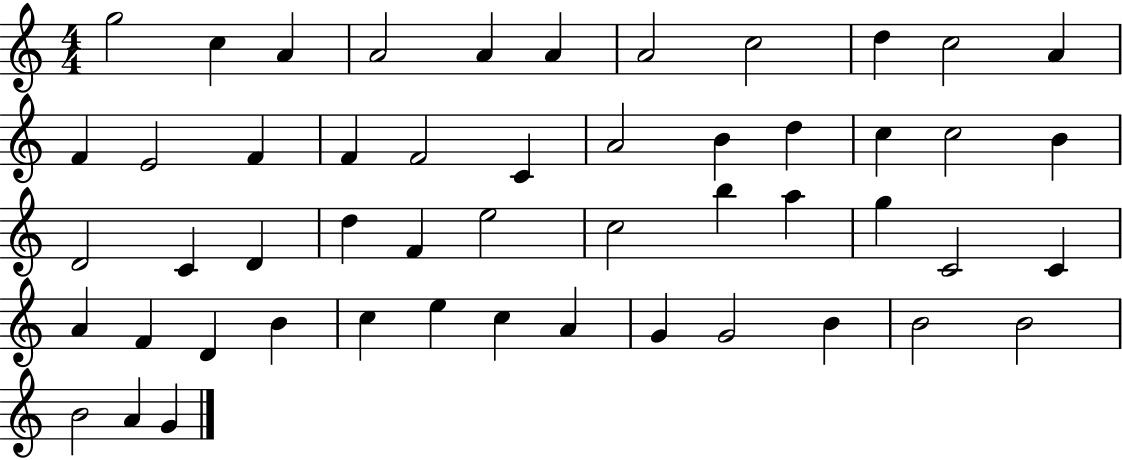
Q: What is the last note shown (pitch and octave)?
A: G4